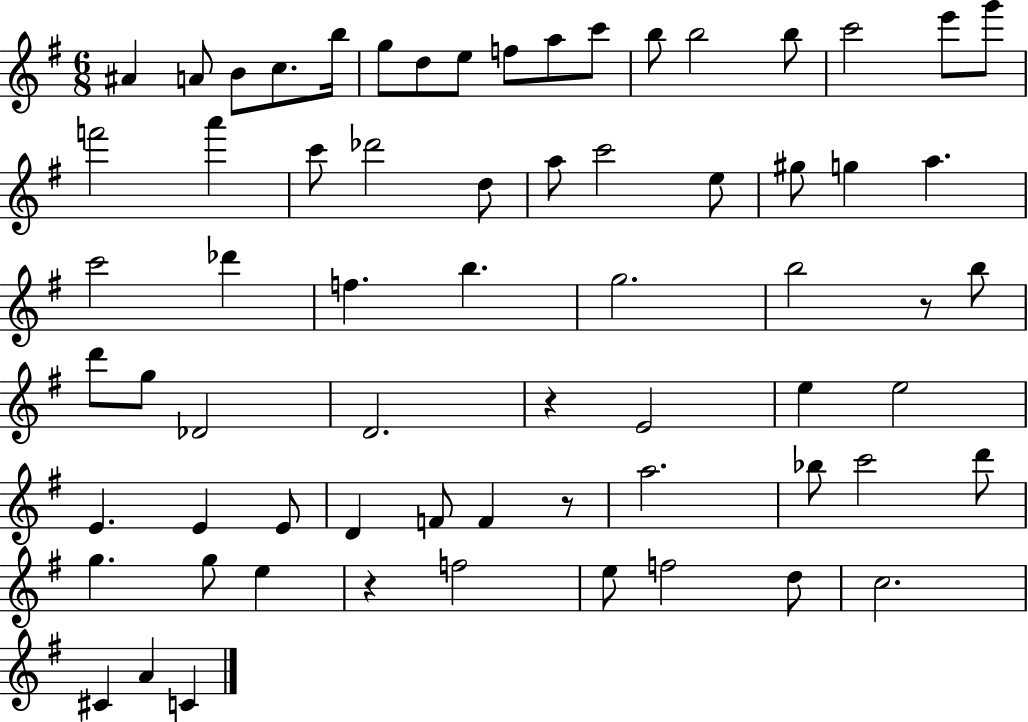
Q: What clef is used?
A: treble